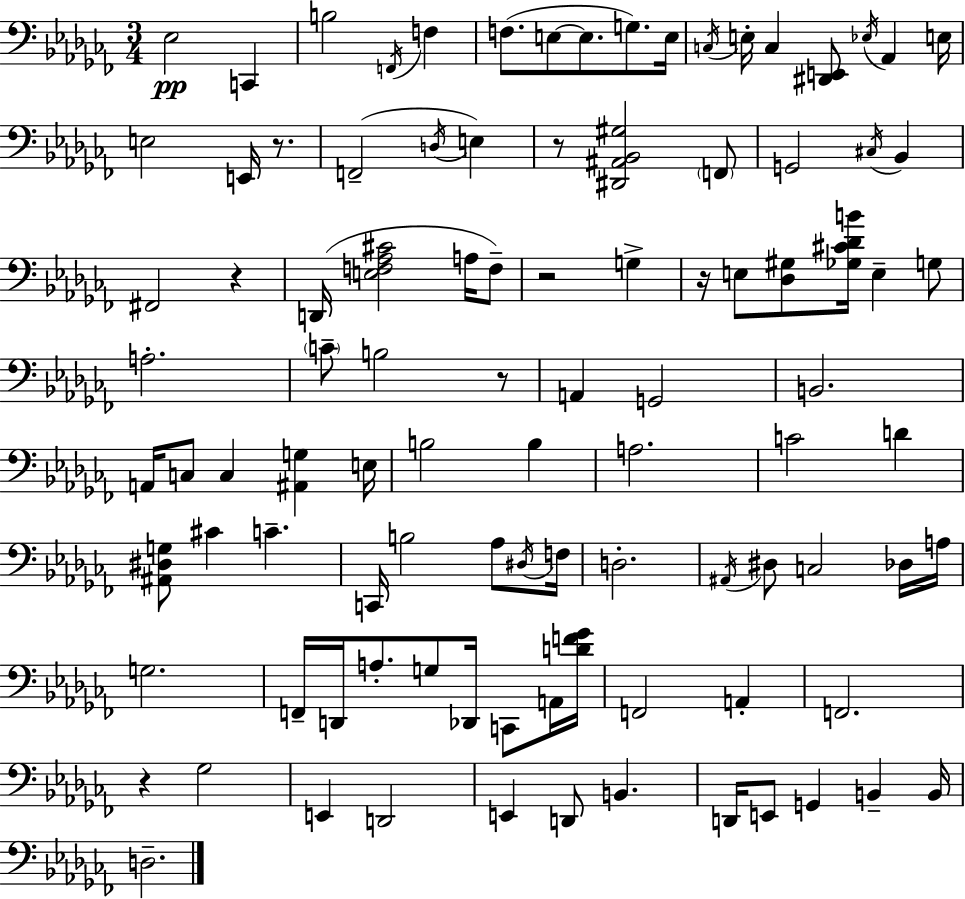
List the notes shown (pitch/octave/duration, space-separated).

Eb3/h C2/q B3/h {F2/s} F3/q F3/e. E3/e E3/e. G3/e. E3/s {C3/s} E3/s C3/q [D#2,E2]/e {Eb3/s} Ab2/q E3/s E3/h E2/s R/e. F2/h {D3/s} E3/q R/e [D#2,A#2,Bb2,G#3]/h F2/e G2/h {C#3/s} Bb2/q F#2/h R/q D2/s [E3,F3,Ab3,C#4]/h A3/s F3/e R/h G3/q R/s E3/e [Db3,G#3]/e [Gb3,C#4,Db4,B4]/s E3/q G3/e A3/h. C4/e B3/h R/e A2/q G2/h B2/h. A2/s C3/e C3/q [A#2,G3]/q E3/s B3/h B3/q A3/h. C4/h D4/q [A#2,D#3,G3]/e C#4/q C4/q. C2/s B3/h Ab3/e {D#3/s} F3/s D3/h. {A#2/s} D#3/e C3/h Db3/s A3/s G3/h. F2/s D2/s A3/e. G3/e Db2/s C2/e A2/s [D4,F4,Gb4]/s F2/h A2/q F2/h. R/q Gb3/h E2/q D2/h E2/q D2/e B2/q. D2/s E2/e G2/q B2/q B2/s D3/h.